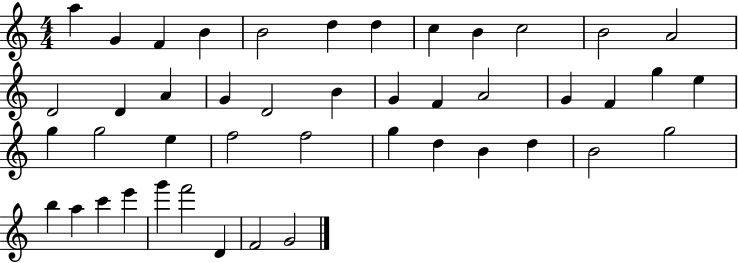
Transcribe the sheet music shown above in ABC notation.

X:1
T:
M:4/4
L:1/8
K:C
a2 G2 F2 B2 | B4 d2 d2 | c2 B2 c4 | B4 A4 |
D4 D2 A2 | G2 D4 B2 | G2 F2 A4 | G2 F2 g2 e2 |
g2 g4 e2 | f4 f4 | g2 d2 B2 d2 | B4 g4 |
b2 a2 c'2 e'2 | g'2 f'4 D2 | F4 G4 |]